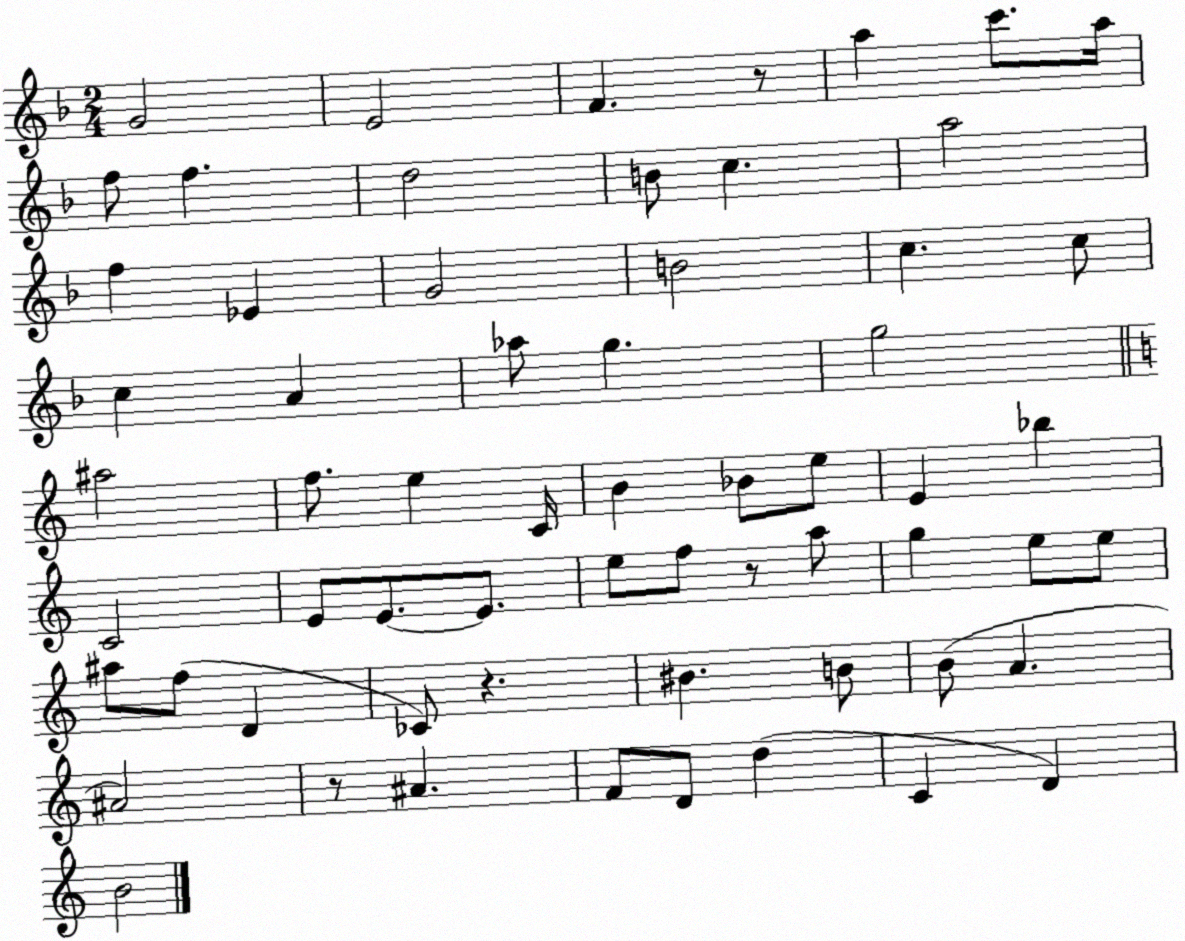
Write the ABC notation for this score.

X:1
T:
M:2/4
L:1/8
K:F
G4 | E4 | F3 z | a2 c'3/2 a/2 |
f f3 | d4 | =B c3 | a4 |
f2 _E2 | G4 | =B4 | c3 c |
c2 A2 | _a g3 | g4 ||
K:C
^a4 | f3/2 e2 C/2 | B2 _B e | E2 _b2 |
C4 | E E3/2- E3/2 | e f z a | g2 e e |
^a (f D2 | _C) z3 | ^B3 =B | (B A3 |
^A4) | z ^A3 | F D (d2 | C2 D2) |
B4 |]